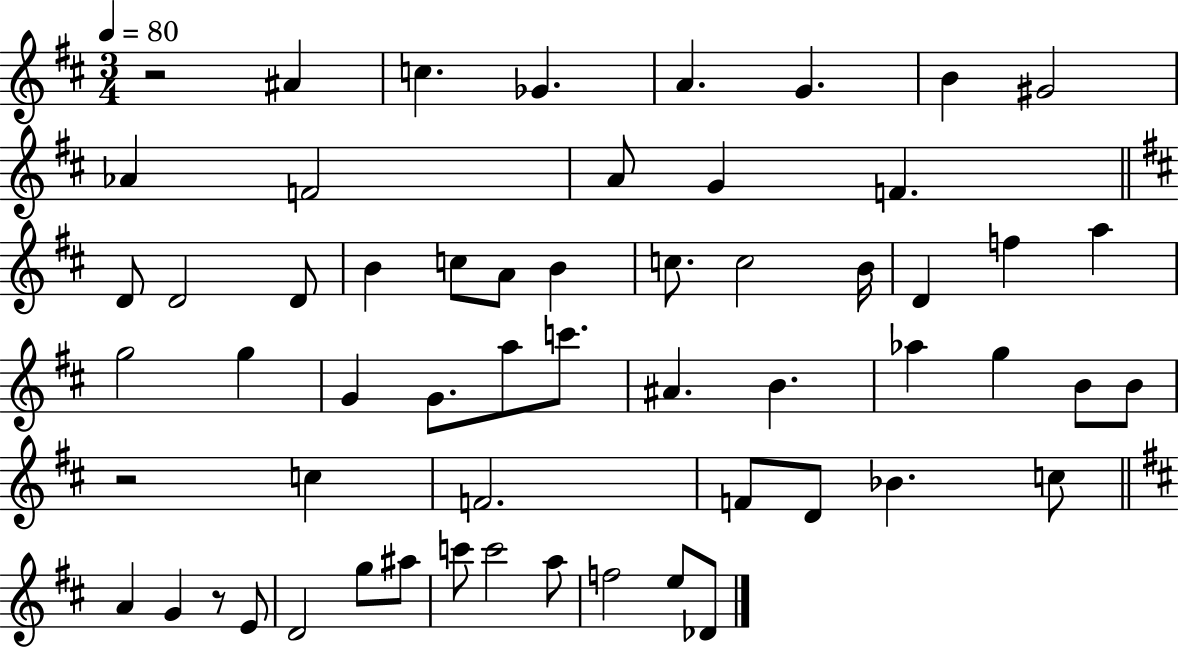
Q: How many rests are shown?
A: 3